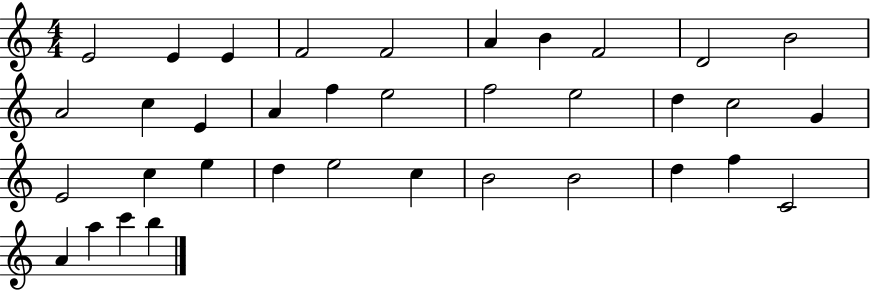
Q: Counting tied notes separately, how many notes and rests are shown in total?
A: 36